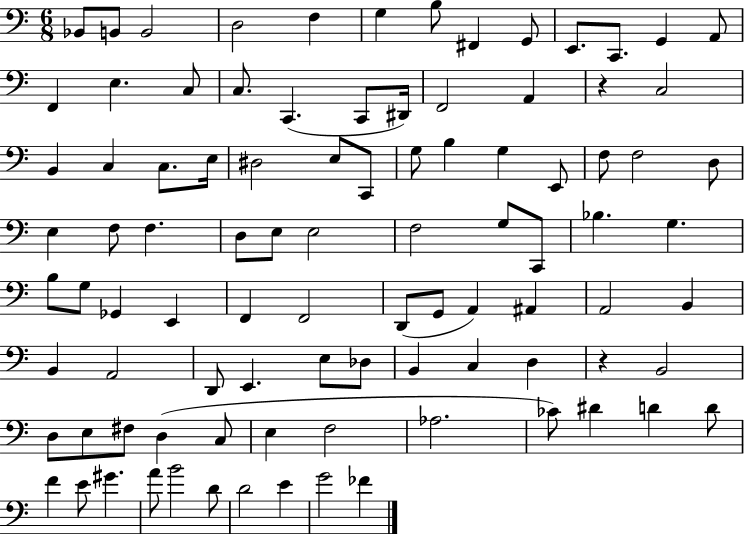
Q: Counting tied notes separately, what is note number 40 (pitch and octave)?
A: F3